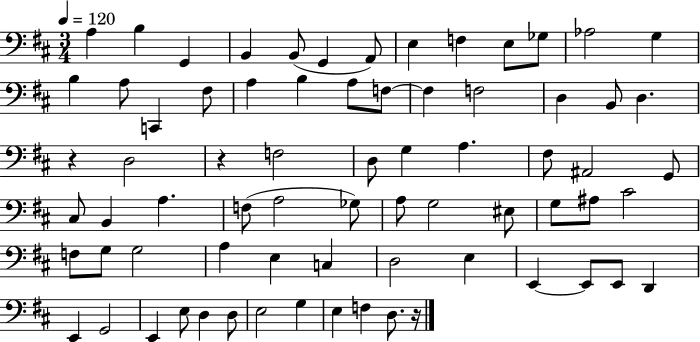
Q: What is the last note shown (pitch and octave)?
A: D3